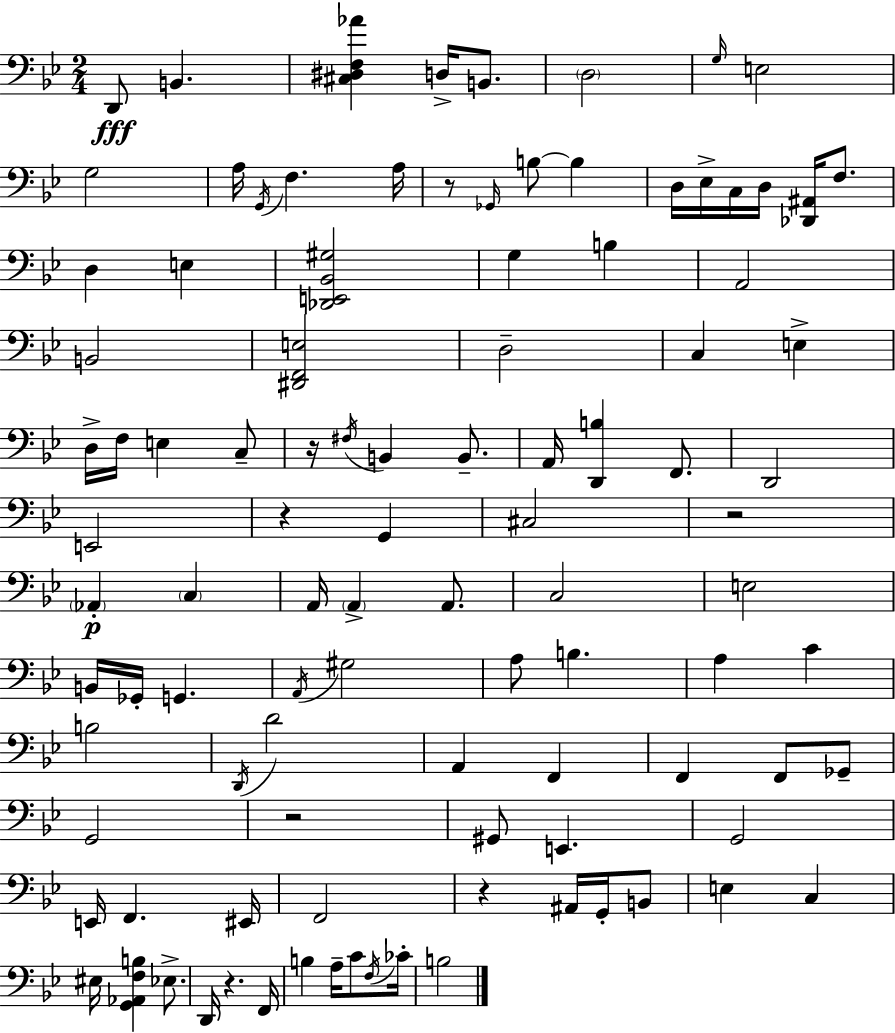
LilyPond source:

{
  \clef bass
  \numericTimeSignature
  \time 2/4
  \key g \minor
  d,8\fff b,4. | <cis dis f aes'>4 d16-> b,8. | \parenthesize d2 | \grace { g16 } e2 | \break g2 | a16 \acciaccatura { g,16 } f4. a16 | r8 \grace { ges,16 } b8~ b4 | d16 ees16-> c16 d16 <des, ais,>16 f8. | \break d4 e4 | <des, e, bes, gis>2 | g4 b4 | a,2 | \break b,2 | <dis, f, e>2 | d2-- | c4 e4-> | \break d16-> f16 e4 c8-- | r16 \acciaccatura { fis16 } b,4 b,8.-- | a,16 <d, b>4 f,8. | d,2 | \break e,2 | r4 g,4 | cis2 | r2 | \break \parenthesize aes,4-.\p \parenthesize c4 | a,16 \parenthesize a,4-> a,8. | c2 | e2 | \break b,16 ges,16-. g,4. | \acciaccatura { a,16 } gis2 | a8 b4. | a4 c'4 | \break b2 | \acciaccatura { d,16 } d'2 | a,4 f,4 | f,4 f,8 ges,8-- | \break g,2 | r2 | gis,8 e,4. | g,2 | \break e,16 f,4. eis,16 | f,2 | r4 ais,16 g,16-. b,8 | e4 c4 | \break eis16 <g, aes, f b>4 ees8.-> | d,16 r4. f,16 | b4 a16-- c'8 \acciaccatura { f16 } ces'16-. | b2 | \break \bar "|."
}